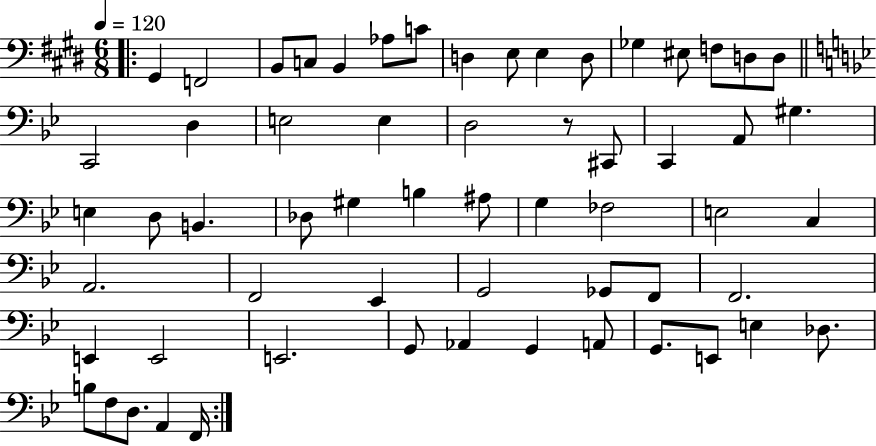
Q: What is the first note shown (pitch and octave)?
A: G#2